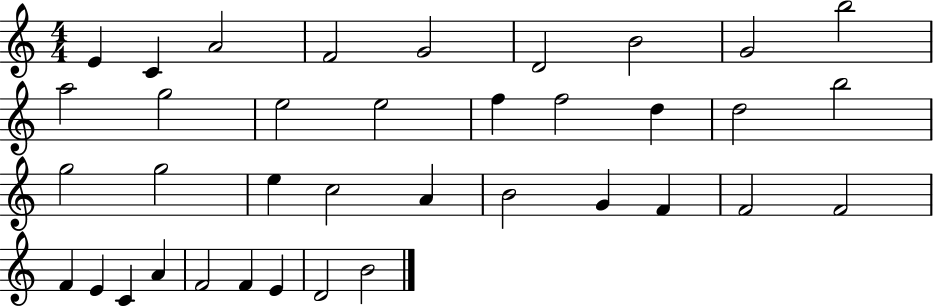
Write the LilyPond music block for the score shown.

{
  \clef treble
  \numericTimeSignature
  \time 4/4
  \key c \major
  e'4 c'4 a'2 | f'2 g'2 | d'2 b'2 | g'2 b''2 | \break a''2 g''2 | e''2 e''2 | f''4 f''2 d''4 | d''2 b''2 | \break g''2 g''2 | e''4 c''2 a'4 | b'2 g'4 f'4 | f'2 f'2 | \break f'4 e'4 c'4 a'4 | f'2 f'4 e'4 | d'2 b'2 | \bar "|."
}